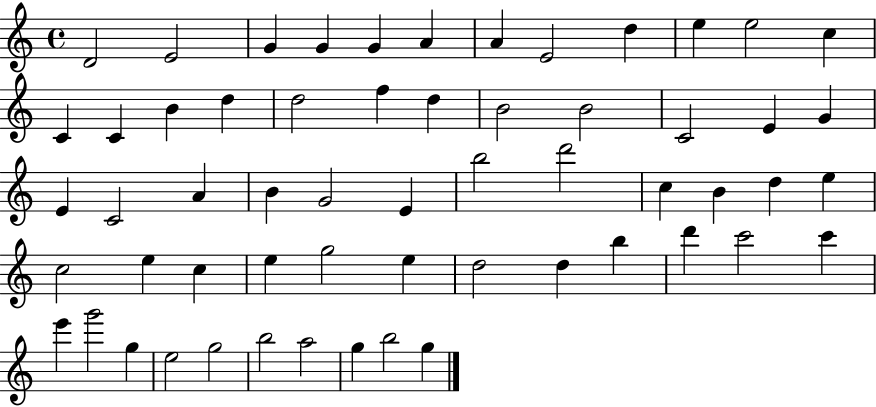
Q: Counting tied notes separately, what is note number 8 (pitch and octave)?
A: E4